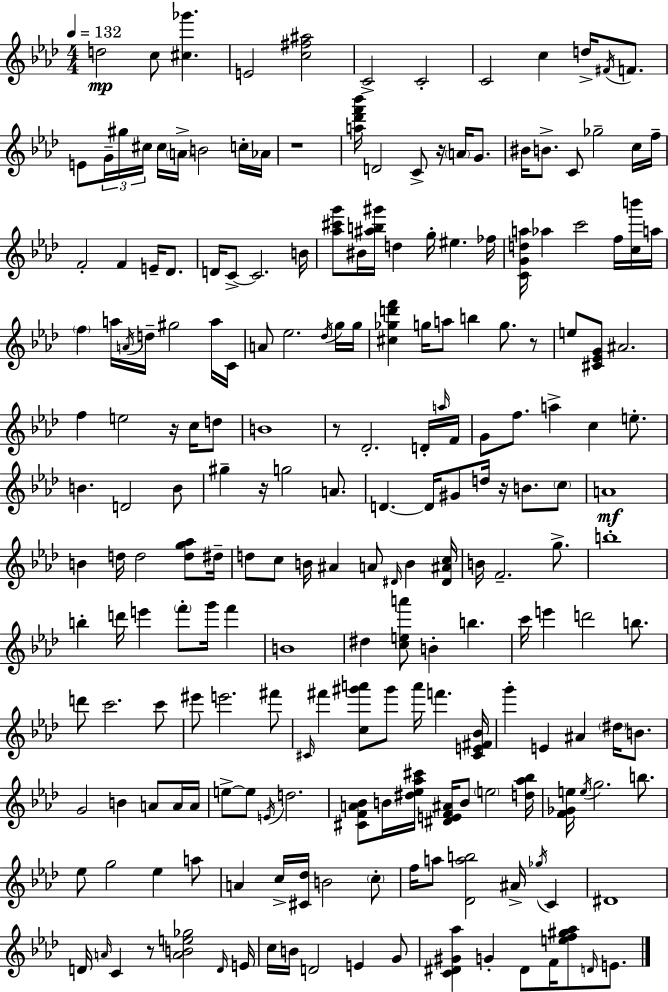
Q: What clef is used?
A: treble